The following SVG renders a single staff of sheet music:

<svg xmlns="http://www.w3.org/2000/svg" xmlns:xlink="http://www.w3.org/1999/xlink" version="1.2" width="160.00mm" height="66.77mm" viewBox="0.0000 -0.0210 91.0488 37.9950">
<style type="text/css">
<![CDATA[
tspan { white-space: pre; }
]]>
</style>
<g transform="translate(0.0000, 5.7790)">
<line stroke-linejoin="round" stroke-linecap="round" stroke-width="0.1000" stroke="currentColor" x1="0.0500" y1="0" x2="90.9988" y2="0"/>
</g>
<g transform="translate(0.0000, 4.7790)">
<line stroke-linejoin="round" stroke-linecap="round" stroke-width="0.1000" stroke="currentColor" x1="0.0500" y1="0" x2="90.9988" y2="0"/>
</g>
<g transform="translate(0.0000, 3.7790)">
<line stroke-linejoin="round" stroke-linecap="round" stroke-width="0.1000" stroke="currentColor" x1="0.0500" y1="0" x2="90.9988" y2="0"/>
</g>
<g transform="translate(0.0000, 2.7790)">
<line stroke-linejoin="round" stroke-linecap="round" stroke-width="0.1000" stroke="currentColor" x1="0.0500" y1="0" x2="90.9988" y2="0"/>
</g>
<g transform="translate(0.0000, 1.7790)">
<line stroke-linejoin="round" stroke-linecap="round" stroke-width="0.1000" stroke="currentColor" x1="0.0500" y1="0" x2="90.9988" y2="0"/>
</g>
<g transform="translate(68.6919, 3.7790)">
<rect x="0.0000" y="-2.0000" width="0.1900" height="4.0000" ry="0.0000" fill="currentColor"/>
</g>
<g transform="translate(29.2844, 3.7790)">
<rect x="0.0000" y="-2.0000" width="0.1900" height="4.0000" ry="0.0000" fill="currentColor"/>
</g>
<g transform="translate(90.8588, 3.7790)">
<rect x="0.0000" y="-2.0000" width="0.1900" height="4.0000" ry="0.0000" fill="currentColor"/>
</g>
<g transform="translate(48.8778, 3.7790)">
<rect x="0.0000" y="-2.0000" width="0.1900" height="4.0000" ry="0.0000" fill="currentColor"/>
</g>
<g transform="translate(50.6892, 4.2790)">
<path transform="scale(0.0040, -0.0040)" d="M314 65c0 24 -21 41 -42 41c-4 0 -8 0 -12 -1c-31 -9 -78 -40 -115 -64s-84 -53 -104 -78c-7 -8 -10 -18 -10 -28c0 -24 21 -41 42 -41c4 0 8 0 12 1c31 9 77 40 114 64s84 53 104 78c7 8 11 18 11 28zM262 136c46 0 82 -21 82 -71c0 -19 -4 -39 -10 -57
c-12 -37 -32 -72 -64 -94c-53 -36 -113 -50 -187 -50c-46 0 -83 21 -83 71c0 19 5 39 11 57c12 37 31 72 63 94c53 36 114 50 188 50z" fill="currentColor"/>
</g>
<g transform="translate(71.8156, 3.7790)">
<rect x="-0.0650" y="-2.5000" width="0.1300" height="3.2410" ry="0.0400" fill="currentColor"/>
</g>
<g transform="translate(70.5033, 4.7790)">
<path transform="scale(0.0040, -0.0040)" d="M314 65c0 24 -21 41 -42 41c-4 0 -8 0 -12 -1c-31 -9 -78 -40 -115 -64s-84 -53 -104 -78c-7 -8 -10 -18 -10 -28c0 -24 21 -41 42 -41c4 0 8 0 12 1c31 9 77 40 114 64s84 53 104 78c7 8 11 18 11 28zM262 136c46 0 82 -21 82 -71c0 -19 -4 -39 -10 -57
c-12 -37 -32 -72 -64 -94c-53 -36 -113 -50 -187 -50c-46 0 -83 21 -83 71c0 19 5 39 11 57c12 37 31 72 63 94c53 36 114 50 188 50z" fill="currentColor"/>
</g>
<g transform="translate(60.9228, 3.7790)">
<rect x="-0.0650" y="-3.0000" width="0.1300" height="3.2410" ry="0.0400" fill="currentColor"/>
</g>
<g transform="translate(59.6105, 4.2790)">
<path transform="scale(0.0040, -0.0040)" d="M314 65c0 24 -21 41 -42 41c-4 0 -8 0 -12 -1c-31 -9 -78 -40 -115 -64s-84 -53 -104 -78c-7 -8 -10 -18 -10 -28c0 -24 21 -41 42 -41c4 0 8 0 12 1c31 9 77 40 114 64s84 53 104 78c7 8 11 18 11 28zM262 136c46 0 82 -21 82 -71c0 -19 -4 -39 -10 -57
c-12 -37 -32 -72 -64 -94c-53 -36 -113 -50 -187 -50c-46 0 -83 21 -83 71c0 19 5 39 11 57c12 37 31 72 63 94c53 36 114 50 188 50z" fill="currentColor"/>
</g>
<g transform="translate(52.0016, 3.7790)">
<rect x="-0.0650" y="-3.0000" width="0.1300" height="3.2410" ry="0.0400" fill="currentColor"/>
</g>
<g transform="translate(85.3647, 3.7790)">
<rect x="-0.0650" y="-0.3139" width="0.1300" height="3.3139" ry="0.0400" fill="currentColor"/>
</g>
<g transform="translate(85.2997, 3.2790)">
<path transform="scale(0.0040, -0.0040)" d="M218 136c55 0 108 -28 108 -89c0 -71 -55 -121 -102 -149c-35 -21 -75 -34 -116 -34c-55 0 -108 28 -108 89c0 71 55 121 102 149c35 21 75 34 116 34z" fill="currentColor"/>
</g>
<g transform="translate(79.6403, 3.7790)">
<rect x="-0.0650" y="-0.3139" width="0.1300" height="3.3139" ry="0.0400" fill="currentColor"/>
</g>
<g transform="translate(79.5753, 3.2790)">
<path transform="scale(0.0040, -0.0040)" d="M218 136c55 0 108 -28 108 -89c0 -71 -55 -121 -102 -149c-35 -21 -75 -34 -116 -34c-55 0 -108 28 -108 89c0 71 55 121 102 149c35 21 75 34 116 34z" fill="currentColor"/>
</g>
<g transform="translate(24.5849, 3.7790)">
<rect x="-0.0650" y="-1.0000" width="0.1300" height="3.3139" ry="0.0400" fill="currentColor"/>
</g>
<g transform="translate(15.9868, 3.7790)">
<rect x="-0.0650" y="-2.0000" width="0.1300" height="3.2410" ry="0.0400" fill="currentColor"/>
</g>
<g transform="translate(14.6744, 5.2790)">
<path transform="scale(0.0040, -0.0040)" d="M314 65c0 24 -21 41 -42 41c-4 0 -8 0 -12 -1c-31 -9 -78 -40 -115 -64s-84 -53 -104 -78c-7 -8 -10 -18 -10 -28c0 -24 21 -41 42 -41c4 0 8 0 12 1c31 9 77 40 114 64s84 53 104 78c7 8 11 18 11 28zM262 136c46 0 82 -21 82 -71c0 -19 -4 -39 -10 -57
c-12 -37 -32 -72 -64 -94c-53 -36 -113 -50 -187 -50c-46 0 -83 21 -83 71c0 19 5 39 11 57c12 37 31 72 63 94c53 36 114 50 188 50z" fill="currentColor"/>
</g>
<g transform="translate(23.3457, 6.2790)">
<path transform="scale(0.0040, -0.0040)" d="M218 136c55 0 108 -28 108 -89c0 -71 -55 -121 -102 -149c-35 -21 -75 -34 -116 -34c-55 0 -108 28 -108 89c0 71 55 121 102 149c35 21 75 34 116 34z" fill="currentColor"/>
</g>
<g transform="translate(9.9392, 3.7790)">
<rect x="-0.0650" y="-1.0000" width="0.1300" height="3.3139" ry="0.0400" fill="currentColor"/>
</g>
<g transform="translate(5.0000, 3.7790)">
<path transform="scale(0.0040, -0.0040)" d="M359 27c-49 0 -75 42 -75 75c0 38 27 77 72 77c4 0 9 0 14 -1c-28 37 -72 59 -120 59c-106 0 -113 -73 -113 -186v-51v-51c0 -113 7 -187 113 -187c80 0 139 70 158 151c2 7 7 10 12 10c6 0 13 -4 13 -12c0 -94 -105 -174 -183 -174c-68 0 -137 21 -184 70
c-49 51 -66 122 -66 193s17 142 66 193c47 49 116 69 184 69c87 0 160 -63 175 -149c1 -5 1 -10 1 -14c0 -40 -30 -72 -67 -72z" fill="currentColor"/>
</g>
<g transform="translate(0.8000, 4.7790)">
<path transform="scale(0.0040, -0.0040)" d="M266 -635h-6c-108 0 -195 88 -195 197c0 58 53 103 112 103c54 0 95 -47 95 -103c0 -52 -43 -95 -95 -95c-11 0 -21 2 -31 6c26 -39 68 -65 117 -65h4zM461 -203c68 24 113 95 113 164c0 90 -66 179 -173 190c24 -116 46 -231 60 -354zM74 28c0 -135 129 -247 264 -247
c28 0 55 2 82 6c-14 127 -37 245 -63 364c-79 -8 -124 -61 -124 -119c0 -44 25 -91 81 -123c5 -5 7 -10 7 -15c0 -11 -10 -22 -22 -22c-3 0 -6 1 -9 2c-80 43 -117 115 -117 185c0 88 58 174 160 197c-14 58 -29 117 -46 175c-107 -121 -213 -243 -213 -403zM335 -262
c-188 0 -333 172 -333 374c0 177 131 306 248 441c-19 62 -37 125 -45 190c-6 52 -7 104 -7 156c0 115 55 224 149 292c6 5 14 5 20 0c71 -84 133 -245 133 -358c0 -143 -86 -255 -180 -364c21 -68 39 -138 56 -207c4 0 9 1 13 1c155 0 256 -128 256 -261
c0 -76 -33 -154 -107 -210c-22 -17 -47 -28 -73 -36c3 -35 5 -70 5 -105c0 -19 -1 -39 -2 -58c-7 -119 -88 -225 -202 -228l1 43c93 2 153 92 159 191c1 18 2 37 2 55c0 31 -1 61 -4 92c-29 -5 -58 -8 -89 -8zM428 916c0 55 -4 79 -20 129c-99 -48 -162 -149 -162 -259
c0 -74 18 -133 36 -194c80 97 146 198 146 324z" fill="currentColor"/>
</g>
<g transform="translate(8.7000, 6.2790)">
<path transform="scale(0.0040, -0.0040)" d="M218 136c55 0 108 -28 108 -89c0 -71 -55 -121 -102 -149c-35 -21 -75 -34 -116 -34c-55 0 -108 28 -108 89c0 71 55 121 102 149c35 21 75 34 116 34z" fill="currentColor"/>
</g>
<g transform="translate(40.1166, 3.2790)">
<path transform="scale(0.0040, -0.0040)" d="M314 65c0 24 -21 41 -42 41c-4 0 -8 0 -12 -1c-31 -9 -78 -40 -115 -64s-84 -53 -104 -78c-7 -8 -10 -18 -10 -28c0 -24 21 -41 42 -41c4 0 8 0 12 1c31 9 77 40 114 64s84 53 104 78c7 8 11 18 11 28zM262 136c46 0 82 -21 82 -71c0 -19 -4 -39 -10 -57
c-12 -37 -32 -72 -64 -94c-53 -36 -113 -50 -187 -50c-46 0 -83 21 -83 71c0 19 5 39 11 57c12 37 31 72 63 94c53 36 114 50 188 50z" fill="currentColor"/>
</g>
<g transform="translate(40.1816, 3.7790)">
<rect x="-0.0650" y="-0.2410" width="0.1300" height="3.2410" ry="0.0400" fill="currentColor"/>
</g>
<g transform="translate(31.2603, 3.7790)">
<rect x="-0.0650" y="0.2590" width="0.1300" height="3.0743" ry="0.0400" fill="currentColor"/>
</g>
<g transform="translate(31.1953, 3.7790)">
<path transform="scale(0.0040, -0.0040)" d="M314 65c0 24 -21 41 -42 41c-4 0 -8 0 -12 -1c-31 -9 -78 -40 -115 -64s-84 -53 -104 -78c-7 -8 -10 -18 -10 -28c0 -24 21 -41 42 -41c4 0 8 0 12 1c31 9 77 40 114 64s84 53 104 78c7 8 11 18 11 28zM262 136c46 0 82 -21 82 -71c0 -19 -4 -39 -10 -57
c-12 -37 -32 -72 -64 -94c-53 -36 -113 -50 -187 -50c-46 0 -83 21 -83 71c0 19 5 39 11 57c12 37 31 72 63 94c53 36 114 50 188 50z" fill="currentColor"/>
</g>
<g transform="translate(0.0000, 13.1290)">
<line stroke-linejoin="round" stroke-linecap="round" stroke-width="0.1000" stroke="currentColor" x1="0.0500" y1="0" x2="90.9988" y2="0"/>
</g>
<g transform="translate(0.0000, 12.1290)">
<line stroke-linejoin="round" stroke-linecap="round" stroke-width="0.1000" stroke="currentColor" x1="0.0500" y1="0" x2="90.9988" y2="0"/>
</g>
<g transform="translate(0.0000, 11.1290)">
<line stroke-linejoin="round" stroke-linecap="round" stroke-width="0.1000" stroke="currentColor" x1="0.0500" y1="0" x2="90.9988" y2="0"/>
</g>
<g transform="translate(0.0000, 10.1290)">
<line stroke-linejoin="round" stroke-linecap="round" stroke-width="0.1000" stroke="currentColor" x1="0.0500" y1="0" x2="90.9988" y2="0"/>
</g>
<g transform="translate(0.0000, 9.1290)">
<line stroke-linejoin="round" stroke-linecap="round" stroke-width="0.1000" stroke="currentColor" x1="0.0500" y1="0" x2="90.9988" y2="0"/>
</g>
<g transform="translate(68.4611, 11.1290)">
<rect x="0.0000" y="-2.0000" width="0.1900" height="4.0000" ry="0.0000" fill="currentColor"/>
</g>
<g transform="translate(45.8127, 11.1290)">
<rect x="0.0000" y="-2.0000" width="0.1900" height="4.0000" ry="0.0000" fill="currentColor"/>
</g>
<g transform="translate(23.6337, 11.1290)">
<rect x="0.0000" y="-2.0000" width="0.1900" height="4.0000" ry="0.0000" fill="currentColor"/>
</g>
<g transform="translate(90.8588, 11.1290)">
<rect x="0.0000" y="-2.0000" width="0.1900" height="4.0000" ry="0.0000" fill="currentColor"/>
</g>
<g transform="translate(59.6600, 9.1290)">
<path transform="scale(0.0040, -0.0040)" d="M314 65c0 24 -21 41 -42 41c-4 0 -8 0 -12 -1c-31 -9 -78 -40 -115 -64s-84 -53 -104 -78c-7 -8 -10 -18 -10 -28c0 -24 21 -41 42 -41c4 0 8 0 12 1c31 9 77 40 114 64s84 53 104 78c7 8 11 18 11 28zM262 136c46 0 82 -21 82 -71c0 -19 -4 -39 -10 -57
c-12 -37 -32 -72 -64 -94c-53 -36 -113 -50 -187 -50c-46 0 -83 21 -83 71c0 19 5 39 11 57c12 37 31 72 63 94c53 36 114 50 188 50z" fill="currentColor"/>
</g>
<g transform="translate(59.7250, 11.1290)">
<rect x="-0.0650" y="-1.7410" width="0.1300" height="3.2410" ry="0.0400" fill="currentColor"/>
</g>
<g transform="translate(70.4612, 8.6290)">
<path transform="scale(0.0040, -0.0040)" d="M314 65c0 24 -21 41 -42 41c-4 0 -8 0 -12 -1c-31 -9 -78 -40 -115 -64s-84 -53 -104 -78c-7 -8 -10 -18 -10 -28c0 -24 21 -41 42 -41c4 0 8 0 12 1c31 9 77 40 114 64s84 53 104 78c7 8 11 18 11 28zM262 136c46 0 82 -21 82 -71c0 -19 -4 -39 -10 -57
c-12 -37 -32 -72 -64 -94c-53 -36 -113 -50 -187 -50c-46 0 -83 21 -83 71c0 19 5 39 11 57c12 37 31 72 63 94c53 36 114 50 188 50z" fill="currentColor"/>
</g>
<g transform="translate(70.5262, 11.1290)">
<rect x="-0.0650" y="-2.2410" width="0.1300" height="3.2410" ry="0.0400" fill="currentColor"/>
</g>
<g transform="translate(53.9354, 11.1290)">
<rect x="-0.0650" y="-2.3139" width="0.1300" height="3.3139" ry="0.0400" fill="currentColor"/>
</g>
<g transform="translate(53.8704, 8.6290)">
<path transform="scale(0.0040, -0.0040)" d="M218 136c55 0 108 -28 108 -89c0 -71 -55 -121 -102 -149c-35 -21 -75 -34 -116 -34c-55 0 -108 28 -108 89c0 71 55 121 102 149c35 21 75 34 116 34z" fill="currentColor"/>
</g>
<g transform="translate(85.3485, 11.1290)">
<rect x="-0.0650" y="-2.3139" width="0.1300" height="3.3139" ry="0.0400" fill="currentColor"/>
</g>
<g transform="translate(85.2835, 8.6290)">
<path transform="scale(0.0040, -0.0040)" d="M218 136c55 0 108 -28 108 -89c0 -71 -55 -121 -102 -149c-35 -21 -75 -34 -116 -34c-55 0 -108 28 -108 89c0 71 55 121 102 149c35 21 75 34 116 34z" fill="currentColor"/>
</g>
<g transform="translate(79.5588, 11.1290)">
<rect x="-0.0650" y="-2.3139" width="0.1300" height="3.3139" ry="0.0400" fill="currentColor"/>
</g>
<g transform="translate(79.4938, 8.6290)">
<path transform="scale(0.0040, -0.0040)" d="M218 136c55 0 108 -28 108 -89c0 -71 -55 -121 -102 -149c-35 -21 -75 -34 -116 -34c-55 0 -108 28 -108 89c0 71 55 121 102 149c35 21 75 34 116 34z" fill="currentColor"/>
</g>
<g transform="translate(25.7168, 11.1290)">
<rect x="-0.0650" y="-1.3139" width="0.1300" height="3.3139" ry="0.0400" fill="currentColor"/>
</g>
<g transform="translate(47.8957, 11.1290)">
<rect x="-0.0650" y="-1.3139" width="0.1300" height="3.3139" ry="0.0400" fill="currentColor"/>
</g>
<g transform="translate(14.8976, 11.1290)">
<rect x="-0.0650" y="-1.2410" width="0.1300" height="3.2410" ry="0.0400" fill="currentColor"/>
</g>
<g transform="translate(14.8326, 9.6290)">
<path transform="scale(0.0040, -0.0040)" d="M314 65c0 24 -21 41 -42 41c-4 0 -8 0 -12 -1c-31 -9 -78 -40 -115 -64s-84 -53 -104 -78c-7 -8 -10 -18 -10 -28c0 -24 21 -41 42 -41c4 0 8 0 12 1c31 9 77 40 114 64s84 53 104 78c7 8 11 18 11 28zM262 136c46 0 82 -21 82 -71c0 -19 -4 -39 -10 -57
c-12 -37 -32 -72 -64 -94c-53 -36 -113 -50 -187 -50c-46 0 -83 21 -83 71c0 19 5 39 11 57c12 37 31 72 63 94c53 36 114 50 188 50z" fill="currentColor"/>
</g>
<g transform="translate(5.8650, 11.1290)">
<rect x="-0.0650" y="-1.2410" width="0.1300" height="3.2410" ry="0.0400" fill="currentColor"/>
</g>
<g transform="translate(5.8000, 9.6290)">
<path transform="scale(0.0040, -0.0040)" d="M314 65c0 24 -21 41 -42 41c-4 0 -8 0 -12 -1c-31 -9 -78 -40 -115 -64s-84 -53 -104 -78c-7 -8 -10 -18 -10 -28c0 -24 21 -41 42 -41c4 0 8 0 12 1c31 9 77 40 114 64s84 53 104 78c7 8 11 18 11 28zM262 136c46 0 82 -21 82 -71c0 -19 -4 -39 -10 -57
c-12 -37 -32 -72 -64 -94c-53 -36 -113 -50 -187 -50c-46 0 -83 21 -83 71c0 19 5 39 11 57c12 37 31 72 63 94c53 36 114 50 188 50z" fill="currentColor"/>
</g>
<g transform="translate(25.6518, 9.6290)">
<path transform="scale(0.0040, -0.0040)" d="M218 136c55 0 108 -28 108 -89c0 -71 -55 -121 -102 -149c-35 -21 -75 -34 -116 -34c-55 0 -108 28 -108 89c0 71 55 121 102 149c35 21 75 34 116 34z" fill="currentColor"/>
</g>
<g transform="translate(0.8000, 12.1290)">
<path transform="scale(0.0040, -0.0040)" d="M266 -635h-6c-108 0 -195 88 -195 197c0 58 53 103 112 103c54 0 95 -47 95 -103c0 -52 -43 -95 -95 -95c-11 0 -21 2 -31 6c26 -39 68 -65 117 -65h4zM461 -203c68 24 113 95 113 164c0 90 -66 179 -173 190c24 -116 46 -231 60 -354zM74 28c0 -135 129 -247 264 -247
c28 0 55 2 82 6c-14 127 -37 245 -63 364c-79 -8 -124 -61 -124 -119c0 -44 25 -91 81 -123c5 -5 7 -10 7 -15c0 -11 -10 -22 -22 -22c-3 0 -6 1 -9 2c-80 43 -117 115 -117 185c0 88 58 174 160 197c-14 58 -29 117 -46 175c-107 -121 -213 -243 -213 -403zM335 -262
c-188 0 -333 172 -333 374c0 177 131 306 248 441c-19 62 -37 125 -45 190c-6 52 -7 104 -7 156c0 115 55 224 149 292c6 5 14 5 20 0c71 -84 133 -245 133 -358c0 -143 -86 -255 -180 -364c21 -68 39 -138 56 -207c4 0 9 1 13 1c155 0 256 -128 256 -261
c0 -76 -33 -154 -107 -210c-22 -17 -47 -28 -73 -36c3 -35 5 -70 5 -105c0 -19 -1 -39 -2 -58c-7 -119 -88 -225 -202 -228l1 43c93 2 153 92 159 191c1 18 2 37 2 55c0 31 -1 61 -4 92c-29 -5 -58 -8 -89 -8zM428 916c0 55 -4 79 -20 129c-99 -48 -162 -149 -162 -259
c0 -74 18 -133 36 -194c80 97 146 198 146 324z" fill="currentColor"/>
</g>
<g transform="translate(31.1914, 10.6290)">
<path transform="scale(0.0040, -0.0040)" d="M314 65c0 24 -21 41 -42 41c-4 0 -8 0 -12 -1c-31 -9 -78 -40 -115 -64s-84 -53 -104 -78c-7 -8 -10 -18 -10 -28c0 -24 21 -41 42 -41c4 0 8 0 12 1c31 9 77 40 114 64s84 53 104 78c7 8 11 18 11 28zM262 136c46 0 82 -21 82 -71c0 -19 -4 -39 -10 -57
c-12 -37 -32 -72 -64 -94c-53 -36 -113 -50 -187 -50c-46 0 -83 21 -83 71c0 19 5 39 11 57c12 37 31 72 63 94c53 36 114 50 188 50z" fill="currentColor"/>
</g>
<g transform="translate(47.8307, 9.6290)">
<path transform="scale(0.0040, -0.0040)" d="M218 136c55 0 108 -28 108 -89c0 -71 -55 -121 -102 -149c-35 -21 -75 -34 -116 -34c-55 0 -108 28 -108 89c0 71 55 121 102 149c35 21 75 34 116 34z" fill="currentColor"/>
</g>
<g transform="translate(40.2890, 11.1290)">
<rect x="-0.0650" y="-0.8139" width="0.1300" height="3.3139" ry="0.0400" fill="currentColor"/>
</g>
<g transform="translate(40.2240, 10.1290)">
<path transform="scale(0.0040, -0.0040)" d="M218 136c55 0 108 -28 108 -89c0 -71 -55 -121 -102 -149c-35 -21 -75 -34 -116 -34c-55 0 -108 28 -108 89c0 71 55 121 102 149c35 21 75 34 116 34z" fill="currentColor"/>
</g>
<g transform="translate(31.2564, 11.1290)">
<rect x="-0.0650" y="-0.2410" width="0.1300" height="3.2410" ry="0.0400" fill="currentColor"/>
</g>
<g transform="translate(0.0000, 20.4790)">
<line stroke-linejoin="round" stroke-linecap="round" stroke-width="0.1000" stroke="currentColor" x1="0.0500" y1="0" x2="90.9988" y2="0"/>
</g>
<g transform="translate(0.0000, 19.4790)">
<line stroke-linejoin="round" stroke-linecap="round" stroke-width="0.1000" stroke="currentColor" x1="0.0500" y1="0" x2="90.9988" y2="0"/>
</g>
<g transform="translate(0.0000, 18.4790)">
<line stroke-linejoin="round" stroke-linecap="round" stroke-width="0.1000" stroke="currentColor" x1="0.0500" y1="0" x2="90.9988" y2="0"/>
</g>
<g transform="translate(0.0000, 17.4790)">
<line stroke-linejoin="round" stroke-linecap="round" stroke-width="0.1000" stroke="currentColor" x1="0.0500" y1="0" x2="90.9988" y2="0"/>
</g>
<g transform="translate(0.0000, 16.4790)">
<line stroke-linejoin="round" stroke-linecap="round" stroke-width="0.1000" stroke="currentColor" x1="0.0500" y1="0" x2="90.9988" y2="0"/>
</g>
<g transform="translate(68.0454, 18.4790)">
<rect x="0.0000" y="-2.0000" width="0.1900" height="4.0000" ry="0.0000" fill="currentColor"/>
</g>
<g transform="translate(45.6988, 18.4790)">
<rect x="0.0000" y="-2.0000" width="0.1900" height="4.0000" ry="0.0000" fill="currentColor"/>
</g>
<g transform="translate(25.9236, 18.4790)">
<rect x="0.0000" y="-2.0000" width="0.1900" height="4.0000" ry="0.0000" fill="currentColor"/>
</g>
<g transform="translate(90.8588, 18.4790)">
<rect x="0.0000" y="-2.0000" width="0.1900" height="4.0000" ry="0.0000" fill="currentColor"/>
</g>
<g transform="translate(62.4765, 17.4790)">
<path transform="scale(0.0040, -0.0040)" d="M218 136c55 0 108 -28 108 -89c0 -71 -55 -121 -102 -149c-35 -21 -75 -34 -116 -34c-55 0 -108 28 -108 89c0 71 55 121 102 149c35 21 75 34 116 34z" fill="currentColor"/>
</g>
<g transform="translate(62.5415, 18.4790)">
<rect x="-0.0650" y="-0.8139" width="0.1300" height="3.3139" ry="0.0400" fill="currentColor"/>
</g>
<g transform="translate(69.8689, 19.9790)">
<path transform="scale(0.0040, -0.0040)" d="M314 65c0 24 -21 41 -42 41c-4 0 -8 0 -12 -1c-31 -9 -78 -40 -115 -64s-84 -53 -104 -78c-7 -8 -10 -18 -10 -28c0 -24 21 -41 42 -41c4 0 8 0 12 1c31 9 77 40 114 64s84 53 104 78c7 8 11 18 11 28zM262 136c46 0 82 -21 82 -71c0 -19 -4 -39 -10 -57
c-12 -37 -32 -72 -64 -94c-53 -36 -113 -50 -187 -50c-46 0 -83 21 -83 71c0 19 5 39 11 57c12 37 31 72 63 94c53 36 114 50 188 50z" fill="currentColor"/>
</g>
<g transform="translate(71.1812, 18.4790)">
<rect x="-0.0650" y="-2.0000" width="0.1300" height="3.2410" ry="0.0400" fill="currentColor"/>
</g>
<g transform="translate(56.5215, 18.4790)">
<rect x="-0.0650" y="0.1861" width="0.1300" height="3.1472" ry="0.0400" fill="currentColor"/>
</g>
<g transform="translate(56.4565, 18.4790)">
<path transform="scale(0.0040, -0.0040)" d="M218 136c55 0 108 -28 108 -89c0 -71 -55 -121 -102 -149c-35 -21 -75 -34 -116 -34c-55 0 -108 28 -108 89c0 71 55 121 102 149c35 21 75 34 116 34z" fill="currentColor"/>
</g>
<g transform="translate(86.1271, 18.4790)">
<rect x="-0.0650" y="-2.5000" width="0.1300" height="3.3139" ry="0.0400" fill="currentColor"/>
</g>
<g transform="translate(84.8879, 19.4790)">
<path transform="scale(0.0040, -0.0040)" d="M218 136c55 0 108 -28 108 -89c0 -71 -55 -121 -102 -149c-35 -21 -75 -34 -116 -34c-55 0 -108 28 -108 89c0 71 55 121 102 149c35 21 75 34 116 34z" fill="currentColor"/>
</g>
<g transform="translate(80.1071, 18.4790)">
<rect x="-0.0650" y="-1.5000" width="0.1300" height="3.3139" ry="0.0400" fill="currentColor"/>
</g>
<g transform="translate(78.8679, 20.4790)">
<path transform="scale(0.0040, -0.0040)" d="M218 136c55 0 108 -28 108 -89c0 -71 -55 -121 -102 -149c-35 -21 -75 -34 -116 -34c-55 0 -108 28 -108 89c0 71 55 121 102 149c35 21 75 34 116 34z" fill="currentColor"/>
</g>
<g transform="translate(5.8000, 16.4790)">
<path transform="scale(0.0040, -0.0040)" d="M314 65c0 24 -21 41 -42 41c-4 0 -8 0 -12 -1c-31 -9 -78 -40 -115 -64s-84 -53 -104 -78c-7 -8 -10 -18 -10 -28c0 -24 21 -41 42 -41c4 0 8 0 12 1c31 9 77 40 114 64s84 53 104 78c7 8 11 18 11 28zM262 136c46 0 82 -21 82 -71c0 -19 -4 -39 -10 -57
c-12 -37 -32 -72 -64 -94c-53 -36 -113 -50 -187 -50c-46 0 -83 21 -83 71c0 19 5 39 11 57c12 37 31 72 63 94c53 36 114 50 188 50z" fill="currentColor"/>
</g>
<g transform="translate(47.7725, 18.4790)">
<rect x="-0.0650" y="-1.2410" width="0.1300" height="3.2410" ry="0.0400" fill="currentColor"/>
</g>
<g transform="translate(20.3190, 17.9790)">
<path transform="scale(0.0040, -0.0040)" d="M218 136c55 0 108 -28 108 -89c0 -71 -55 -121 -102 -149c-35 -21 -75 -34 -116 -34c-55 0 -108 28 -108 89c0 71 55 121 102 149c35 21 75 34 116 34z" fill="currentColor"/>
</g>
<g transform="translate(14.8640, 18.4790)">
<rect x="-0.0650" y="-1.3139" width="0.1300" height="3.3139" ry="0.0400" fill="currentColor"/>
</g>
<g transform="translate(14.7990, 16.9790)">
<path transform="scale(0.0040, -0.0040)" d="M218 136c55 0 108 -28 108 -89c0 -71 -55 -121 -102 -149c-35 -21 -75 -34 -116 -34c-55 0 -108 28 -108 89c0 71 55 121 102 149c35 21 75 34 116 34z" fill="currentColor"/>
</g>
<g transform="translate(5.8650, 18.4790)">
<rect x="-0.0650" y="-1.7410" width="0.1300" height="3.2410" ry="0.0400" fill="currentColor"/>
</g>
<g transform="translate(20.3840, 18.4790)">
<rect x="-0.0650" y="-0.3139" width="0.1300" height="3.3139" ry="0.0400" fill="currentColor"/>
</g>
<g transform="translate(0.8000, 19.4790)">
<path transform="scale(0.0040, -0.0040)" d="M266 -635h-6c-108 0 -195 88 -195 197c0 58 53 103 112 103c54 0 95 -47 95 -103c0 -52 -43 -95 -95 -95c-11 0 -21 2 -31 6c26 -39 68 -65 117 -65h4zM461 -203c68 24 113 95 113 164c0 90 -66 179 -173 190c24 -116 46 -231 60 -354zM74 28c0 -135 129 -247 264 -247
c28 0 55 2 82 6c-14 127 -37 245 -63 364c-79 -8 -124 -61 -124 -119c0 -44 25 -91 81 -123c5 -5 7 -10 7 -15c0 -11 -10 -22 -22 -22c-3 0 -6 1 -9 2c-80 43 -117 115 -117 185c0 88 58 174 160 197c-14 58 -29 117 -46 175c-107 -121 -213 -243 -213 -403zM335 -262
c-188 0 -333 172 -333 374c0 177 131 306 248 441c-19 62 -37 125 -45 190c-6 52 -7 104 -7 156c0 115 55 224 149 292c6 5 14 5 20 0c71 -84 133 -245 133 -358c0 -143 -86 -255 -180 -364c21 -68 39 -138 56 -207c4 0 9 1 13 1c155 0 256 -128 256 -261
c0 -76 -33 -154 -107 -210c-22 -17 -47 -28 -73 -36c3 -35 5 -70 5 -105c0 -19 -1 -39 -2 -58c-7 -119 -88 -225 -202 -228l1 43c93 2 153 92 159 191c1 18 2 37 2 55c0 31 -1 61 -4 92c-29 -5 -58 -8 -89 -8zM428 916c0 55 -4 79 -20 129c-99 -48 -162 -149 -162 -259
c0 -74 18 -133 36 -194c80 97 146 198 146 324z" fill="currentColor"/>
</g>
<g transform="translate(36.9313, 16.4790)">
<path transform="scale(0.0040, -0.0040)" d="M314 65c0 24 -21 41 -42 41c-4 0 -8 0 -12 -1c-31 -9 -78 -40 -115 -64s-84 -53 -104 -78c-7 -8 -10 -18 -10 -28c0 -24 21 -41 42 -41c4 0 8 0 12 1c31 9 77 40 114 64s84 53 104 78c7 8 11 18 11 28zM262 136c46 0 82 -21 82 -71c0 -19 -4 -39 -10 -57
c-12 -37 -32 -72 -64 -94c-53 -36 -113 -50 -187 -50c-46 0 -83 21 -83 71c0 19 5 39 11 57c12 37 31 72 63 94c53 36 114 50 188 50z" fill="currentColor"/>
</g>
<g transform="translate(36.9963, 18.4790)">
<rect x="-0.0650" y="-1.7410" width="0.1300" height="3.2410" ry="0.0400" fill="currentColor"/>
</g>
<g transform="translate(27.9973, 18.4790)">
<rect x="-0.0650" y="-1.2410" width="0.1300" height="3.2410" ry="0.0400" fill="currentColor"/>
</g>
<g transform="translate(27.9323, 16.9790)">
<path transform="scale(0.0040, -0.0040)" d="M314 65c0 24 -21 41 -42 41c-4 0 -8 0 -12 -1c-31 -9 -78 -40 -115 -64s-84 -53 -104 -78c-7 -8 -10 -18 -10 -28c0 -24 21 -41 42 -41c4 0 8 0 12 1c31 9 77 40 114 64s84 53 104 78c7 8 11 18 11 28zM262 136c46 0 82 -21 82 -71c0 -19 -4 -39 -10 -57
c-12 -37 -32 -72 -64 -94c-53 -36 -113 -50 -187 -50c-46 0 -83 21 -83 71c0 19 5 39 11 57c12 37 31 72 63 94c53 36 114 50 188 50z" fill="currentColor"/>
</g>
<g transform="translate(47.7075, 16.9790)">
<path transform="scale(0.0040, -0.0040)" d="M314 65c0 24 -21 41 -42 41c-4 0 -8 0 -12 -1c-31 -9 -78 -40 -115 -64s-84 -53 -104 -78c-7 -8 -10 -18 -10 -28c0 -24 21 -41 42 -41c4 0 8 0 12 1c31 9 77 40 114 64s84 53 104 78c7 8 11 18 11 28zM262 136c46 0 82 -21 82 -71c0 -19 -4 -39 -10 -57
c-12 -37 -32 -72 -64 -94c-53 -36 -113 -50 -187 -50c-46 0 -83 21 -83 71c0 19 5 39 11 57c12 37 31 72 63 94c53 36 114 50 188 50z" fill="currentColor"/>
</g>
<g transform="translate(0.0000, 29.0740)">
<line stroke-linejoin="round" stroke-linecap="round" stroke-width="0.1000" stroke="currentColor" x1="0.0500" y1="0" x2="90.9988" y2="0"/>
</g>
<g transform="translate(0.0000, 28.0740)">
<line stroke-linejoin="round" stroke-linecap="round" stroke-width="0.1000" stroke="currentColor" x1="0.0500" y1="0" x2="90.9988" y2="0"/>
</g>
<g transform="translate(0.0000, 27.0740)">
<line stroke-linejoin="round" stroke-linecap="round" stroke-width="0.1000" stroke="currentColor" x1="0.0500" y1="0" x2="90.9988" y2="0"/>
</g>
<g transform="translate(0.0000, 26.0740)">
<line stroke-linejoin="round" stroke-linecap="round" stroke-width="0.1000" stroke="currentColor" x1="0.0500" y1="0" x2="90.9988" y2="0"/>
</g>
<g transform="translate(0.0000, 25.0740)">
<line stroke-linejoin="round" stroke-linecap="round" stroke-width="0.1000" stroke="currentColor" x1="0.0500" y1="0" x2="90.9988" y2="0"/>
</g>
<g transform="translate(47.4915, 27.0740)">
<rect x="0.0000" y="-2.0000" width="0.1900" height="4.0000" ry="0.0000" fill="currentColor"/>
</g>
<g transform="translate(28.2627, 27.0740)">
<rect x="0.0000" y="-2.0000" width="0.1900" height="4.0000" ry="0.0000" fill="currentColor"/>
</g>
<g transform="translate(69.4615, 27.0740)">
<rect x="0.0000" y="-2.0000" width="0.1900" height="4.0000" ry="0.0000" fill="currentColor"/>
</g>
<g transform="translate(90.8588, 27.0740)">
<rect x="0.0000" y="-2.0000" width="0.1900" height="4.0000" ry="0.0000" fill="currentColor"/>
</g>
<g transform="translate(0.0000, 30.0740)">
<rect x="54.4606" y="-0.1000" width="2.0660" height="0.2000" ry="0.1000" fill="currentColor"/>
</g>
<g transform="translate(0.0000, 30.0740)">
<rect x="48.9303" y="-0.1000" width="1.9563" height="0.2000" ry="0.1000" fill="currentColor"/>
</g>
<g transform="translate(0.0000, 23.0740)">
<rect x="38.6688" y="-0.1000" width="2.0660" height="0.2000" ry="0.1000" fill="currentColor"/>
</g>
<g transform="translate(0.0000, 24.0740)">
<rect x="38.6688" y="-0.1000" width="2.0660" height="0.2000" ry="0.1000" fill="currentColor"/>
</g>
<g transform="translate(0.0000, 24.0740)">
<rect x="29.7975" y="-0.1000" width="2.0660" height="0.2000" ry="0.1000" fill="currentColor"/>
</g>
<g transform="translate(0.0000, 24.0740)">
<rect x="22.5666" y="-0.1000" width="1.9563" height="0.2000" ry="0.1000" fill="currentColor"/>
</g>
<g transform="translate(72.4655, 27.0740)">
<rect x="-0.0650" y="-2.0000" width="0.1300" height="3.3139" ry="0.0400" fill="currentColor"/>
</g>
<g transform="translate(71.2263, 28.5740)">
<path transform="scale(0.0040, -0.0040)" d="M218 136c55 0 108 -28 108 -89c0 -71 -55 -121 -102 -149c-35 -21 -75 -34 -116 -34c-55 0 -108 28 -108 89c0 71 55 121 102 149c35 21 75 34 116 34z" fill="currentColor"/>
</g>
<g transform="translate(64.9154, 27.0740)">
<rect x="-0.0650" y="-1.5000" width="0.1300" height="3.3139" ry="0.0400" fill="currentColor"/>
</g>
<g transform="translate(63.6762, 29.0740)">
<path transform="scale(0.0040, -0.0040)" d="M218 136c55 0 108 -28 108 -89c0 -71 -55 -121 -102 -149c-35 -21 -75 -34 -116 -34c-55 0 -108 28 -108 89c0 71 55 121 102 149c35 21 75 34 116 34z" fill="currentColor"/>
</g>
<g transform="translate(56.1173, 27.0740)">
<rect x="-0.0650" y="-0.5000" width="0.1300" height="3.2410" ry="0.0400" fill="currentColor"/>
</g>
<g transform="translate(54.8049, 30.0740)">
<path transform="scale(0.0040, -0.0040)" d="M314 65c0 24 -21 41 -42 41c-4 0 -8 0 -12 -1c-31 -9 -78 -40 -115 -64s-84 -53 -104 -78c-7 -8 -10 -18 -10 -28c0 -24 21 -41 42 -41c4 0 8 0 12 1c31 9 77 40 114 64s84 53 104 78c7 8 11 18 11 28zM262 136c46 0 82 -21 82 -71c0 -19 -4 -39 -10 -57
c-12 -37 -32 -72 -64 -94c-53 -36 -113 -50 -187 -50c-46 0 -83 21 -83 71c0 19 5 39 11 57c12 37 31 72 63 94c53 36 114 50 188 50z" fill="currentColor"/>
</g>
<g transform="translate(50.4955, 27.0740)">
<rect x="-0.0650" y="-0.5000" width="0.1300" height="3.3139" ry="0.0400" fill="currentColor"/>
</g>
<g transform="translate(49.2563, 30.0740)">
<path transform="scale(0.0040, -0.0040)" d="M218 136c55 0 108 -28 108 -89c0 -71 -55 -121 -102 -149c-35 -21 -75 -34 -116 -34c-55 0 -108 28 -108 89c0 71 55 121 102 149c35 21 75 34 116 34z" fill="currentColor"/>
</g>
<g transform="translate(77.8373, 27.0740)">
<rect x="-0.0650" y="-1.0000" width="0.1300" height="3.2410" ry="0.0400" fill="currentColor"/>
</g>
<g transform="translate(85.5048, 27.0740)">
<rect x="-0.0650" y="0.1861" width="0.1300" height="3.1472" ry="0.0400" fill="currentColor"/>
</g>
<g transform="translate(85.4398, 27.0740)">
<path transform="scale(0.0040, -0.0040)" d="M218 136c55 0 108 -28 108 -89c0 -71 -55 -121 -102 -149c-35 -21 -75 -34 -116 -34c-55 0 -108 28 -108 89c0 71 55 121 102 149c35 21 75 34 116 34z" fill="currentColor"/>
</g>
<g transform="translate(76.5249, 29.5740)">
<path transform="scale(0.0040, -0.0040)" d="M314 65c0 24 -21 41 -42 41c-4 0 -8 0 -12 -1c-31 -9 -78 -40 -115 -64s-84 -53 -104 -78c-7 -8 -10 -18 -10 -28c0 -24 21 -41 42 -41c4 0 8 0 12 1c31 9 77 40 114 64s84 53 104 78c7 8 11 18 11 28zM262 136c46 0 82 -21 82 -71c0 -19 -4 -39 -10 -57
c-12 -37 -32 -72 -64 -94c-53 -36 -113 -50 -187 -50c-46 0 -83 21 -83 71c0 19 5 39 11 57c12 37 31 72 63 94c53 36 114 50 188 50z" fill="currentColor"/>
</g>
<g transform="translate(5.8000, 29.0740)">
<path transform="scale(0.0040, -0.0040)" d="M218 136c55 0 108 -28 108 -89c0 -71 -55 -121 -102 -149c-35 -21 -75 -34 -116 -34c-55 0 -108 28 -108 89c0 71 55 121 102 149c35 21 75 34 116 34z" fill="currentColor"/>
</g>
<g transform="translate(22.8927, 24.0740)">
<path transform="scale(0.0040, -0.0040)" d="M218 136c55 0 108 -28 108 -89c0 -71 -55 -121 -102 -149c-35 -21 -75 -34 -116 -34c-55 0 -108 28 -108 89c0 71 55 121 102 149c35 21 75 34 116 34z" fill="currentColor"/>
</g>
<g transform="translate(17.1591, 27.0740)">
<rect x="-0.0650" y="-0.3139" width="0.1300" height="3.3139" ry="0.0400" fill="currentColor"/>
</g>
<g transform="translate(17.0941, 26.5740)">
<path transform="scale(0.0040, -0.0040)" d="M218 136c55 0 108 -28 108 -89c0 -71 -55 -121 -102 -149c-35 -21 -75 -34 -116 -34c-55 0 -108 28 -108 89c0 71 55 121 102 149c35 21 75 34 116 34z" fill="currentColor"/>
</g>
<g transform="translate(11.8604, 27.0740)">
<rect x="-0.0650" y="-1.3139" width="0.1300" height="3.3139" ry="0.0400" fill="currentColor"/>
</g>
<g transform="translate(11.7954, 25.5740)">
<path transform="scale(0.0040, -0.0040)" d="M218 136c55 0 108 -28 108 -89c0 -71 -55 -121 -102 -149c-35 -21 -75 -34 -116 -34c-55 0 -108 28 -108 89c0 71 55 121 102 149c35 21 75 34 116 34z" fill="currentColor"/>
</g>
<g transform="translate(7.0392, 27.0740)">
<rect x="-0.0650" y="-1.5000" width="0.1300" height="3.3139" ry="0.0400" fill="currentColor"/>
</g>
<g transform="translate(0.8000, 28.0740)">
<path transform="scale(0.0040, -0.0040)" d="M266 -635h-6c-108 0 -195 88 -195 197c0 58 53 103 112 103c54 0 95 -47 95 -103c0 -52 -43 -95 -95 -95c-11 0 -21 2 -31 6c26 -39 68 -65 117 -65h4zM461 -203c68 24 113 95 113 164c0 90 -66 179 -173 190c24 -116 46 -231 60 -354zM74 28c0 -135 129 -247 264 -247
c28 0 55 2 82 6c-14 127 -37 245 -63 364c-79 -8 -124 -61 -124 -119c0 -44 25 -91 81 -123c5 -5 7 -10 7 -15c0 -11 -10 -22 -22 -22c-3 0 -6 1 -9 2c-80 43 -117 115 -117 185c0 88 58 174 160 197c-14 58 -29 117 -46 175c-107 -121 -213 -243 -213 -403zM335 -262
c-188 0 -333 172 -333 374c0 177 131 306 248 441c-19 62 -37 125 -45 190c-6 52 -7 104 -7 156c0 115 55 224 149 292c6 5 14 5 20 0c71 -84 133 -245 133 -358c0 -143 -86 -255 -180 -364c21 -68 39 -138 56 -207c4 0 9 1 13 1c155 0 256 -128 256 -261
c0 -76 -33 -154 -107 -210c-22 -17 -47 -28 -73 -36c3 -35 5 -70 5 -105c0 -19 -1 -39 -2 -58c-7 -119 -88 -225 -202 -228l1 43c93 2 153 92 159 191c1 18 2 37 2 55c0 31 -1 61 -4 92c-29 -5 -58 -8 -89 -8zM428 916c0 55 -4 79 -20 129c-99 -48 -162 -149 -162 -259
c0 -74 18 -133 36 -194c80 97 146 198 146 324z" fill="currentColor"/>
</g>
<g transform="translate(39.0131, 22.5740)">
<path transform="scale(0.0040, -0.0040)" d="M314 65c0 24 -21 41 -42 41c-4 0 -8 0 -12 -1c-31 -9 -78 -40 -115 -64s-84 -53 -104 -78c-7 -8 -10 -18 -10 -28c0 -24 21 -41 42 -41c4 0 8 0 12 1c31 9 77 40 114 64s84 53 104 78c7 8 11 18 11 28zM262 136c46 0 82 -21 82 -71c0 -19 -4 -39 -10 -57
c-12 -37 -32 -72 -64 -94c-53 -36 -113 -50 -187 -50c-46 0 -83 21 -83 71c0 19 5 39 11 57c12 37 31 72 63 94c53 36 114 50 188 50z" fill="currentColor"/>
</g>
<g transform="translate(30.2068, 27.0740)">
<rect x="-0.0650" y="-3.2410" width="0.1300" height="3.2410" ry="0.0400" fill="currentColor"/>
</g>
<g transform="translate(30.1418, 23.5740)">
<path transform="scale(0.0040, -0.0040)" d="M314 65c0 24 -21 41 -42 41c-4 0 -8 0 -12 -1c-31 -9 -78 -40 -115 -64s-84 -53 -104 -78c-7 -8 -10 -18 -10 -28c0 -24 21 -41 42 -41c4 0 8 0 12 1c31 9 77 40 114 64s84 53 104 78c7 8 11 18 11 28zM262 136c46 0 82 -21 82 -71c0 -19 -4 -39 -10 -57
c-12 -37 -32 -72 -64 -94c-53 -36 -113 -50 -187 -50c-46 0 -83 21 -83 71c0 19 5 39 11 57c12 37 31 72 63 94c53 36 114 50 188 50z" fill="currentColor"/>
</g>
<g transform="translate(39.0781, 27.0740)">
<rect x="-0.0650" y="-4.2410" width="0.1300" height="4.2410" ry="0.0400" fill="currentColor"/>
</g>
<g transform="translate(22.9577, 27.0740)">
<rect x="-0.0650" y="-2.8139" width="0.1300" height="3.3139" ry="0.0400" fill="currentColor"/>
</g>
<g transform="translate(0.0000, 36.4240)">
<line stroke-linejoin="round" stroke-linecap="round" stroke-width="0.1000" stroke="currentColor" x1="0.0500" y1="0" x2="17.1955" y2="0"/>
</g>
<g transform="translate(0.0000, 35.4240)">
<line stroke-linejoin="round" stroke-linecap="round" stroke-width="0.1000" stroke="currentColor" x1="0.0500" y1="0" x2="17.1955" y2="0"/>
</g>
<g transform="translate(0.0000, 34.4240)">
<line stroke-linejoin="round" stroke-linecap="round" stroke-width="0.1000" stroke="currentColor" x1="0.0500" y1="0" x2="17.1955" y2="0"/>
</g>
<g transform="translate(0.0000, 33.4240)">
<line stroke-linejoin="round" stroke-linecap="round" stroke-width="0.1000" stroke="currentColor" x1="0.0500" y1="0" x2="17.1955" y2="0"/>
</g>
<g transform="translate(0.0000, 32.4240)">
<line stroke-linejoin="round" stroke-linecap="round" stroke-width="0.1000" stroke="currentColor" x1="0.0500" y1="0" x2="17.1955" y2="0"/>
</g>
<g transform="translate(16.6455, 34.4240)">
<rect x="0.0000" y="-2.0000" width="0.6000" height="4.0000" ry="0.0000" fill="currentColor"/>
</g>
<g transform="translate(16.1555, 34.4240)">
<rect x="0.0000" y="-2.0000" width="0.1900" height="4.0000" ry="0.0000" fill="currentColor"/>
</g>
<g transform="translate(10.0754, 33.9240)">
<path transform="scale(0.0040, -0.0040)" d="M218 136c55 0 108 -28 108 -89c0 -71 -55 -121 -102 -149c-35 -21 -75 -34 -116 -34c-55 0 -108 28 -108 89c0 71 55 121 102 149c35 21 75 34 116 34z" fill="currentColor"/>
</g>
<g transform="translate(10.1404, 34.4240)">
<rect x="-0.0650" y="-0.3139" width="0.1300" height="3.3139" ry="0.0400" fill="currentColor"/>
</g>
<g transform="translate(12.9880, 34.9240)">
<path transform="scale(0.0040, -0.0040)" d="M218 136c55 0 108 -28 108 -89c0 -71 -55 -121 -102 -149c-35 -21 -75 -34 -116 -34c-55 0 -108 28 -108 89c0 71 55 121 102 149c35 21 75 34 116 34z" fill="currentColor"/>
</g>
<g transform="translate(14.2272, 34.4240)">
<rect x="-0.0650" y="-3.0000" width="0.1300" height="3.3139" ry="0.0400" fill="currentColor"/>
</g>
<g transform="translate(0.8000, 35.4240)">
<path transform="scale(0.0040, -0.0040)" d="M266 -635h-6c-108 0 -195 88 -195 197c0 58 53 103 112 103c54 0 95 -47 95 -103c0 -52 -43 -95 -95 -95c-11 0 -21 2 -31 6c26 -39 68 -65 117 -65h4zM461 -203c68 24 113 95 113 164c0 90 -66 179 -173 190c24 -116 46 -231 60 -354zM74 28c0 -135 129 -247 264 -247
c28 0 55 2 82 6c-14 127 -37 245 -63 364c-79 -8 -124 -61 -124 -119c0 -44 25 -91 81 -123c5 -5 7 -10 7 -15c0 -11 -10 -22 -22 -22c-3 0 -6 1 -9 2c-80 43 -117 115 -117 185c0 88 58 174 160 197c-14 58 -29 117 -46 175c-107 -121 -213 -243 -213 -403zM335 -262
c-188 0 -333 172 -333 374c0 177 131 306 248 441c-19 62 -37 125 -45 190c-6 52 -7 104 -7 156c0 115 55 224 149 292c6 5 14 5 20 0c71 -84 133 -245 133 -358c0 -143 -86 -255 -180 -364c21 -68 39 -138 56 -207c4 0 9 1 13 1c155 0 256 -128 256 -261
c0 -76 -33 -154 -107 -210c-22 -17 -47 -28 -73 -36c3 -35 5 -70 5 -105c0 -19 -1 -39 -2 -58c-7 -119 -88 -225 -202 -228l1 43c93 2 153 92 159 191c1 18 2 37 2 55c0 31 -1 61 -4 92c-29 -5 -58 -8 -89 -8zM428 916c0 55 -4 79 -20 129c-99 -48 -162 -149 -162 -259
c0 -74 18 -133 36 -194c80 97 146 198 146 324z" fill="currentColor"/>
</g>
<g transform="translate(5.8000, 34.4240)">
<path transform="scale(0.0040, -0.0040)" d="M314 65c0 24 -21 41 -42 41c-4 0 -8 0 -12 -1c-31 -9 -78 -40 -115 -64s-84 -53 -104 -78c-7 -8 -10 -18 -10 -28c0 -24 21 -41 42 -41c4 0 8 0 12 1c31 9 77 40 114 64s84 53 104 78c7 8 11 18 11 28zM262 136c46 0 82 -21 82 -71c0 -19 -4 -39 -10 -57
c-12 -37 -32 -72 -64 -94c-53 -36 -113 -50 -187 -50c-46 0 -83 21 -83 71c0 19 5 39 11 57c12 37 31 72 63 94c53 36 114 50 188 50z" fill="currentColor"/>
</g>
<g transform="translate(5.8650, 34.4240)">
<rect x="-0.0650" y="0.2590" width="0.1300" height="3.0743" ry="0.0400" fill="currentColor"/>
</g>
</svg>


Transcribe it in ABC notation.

X:1
T:
M:C
L:1/8
K:C
D2 F4 D2 | B4 c4 | A4 A4 | G4 c2 c2 |
e4 e4 | e2 c4 d2 | e2 g2 f4 | g4 g2 g2 |
f4 e2 c2 | e4 f4 | e4 B2 d2 | F4 E2 G2 |
E2 e2 c2 a2 | b4 d'4 | C2 C4 E2 | F2 D4 B2 |
B4 c2 A2 |]